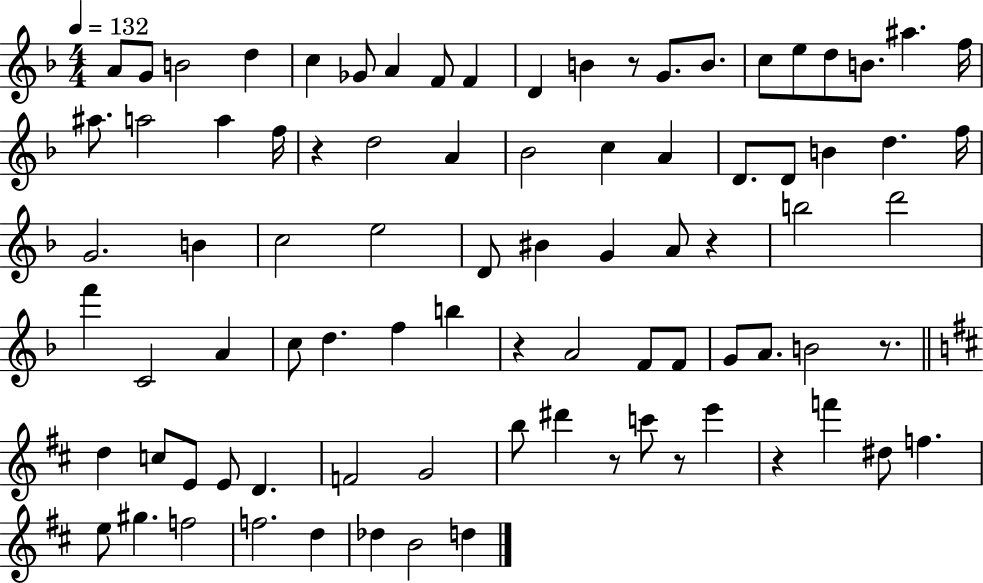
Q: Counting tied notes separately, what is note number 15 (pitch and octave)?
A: E5